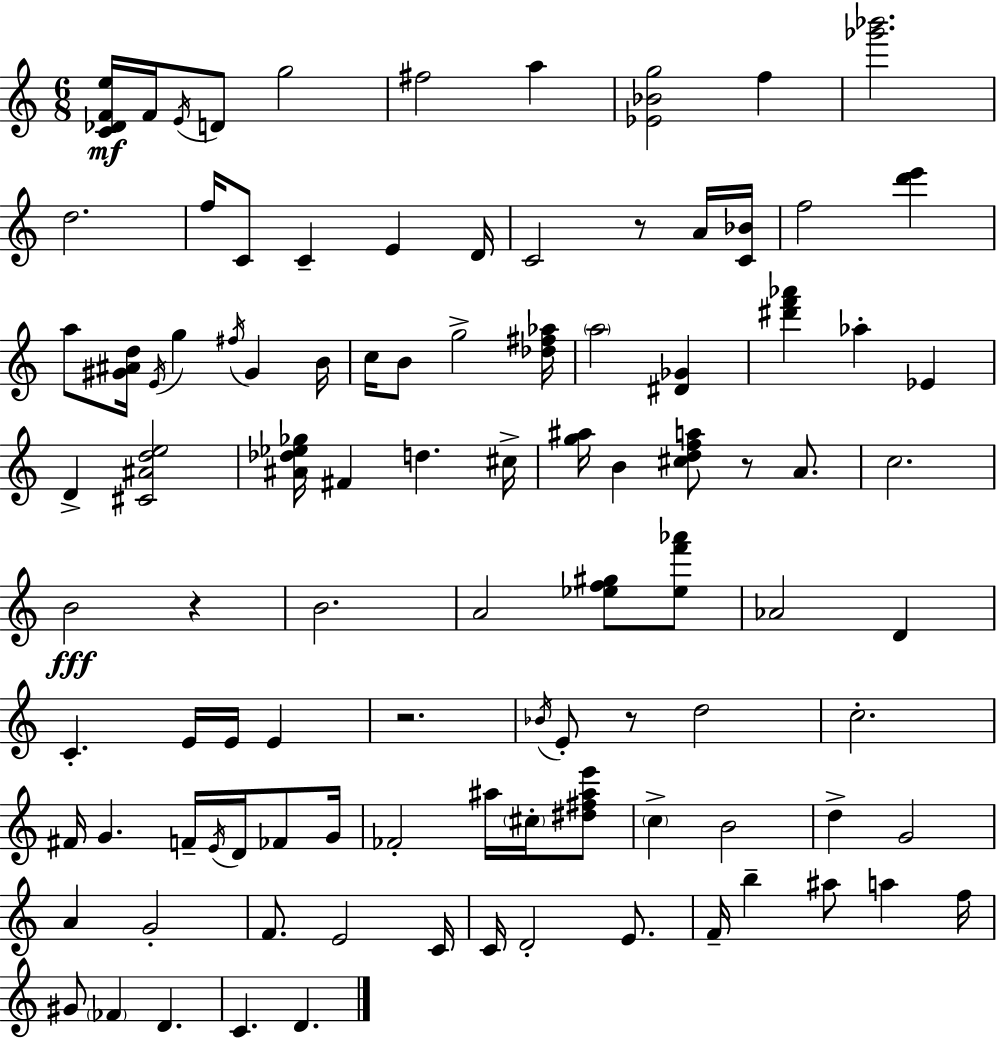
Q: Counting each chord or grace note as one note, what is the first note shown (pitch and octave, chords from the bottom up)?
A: [C4,Db4,F4,E5]